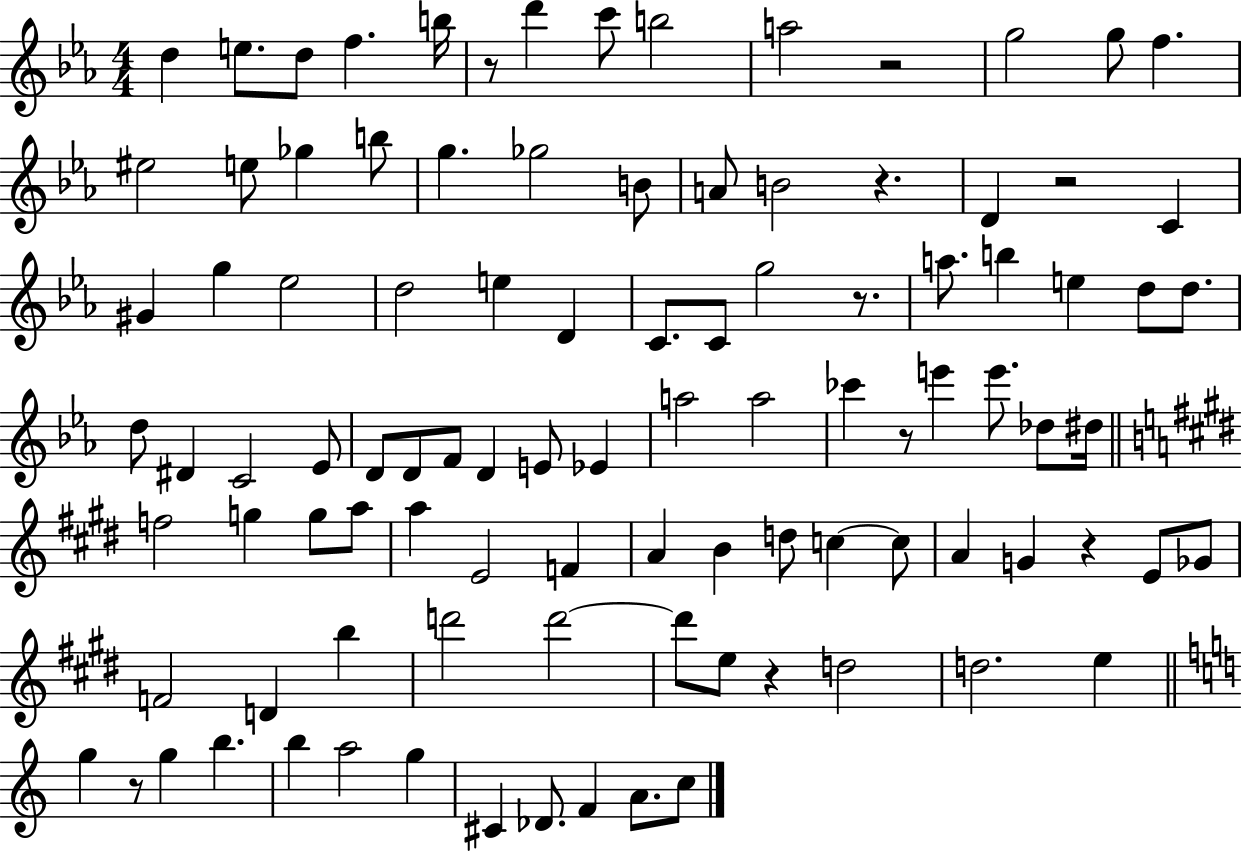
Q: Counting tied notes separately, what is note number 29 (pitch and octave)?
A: D4